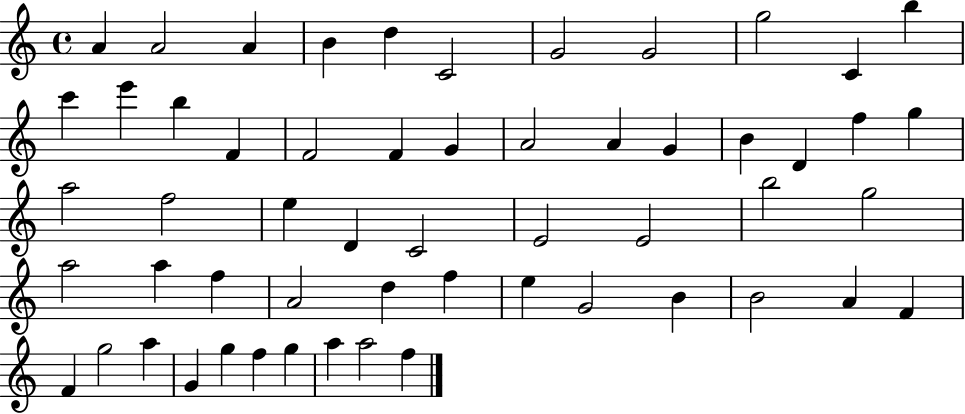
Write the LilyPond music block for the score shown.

{
  \clef treble
  \time 4/4
  \defaultTimeSignature
  \key c \major
  a'4 a'2 a'4 | b'4 d''4 c'2 | g'2 g'2 | g''2 c'4 b''4 | \break c'''4 e'''4 b''4 f'4 | f'2 f'4 g'4 | a'2 a'4 g'4 | b'4 d'4 f''4 g''4 | \break a''2 f''2 | e''4 d'4 c'2 | e'2 e'2 | b''2 g''2 | \break a''2 a''4 f''4 | a'2 d''4 f''4 | e''4 g'2 b'4 | b'2 a'4 f'4 | \break f'4 g''2 a''4 | g'4 g''4 f''4 g''4 | a''4 a''2 f''4 | \bar "|."
}